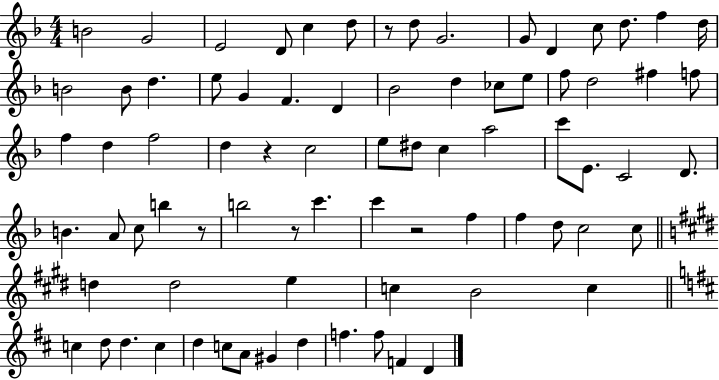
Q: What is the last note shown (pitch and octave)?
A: D4